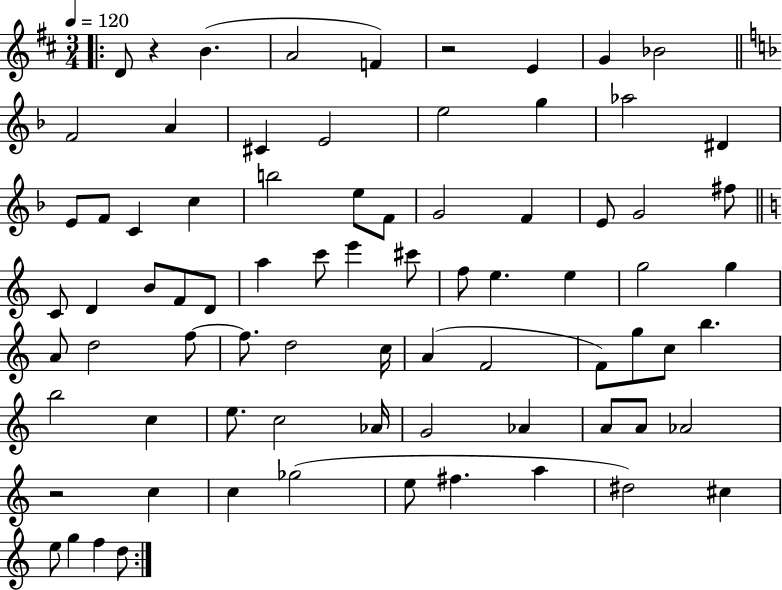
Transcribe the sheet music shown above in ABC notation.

X:1
T:
M:3/4
L:1/8
Q:1/4=120
K:D
|: D z2 (B3 | A4 =F2) | z4 E2 | G2 _B4 ||
K:F
F4 A2 | ^C2 E4 | e4 g2 | _a4 ^D2 |
E F C2 c2 | =b4 e F | G4 F2 | E G4 ^f ||
K:Am
C D2 B F D | a2 c' e'2 ^c' | f e3 e2 | g4 g2 |
A d4 f- | f3/2 d4 c/2 | (A2 F4 | F) g c b3 |
b4 c2 | e3/2 c4 _A/2 | G4 _A2 | A A _A4 |
z4 c2 | c2 (_g4 | e ^f3 a2 | ^d4) ^c2 |
e g2 f2 d :|